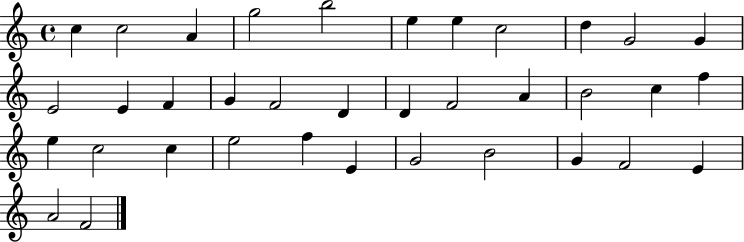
X:1
T:
M:C
L:1/8
K:C
c2 c4 A2 | g4 b4 | e2 e2 c4 | d2 G4 G2 |
E4 E2 F2 | G2 F4 D2 | D2 F4 A2 | B4 c2 f2 |
e2 c4 c2 | e4 f2 E2 | G4 B4 | G2 F4 E2 |
A4 F4 |]